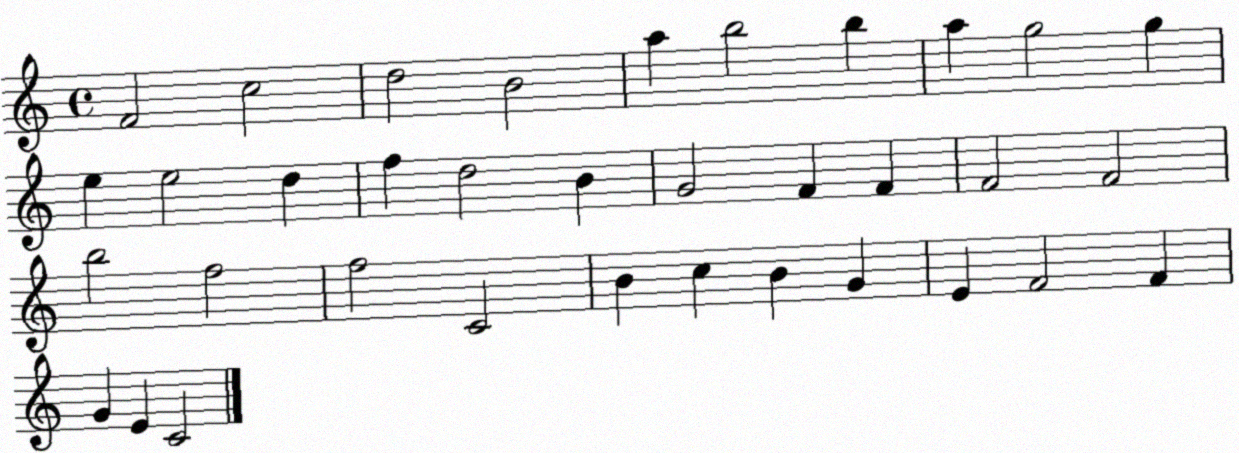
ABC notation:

X:1
T:
M:C
L:1/8
K:C
F4 c4 | d4 B4 | a2 b4 b2 | a2 g4 g2 |
e2 e4 d2 | f2 d4 B2 | G4 F2 F2 | F4 F4 |
b4 f4 | f4 C4 | B2 c2 B2 G2 | E2 F4 F2 |
G2 E2 C4 |]